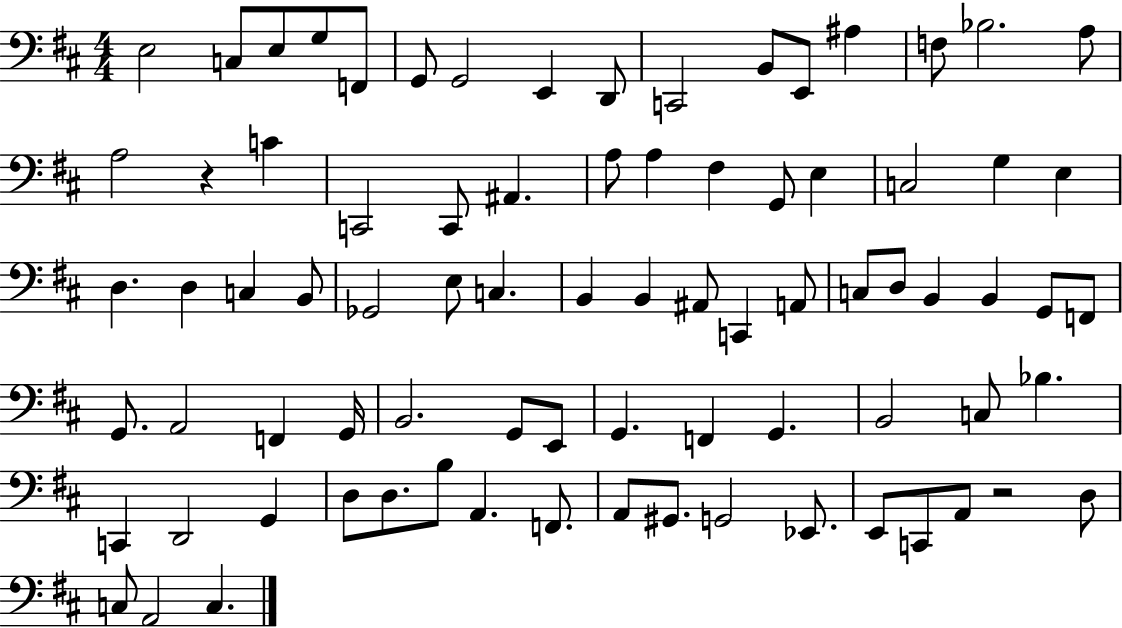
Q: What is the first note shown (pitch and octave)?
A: E3